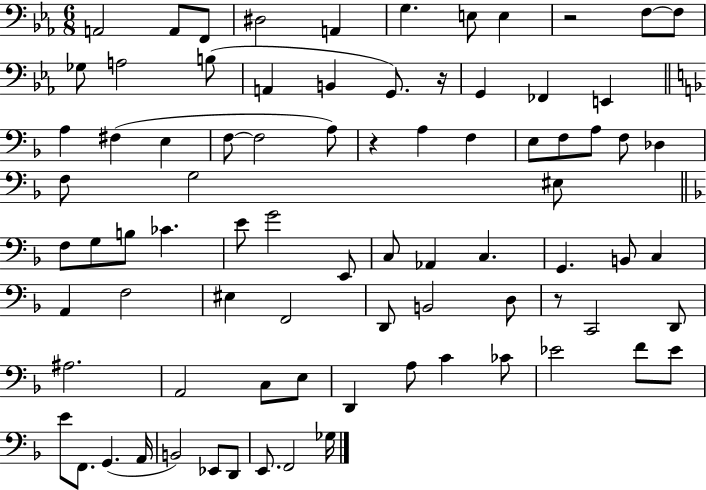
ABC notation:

X:1
T:
M:6/8
L:1/8
K:Eb clef=bass
=A,,4 =A,, F,, | ^D,4 =A,,2 | G,3 =E, =E,2 | z4 F,- F, |
_G, =A,4 (=B, | =A,,2 =B,,2 G,,3/2) z/2 | G,,2 _F,,2 =E,,2 ||
K:F clef=bass
A,2 (^F,2 E,2 | F,- F,4 A,) | z2 A,2 F,2 | E, F, A, F, _D,2 |
F, G,4 ^E, ||
K:F clef=bass
F, G, =B, _C3 | E G4 E,, | C, _A,,2 C,3 | G,,3 =B,, C,2 |
A,,2 F,4 | ^E,2 F,,4 | D,, =B,,4 D, | z C,,4 D,, |
^A,6 | A,,4 C, E, | D,,2 A, C2 _C | _E4 F _E |
E F,,3/2 (G,,3 A,,/2 | =B,,4) _E,, D,, | E,,3/2 F,,4 _G,/2 |]